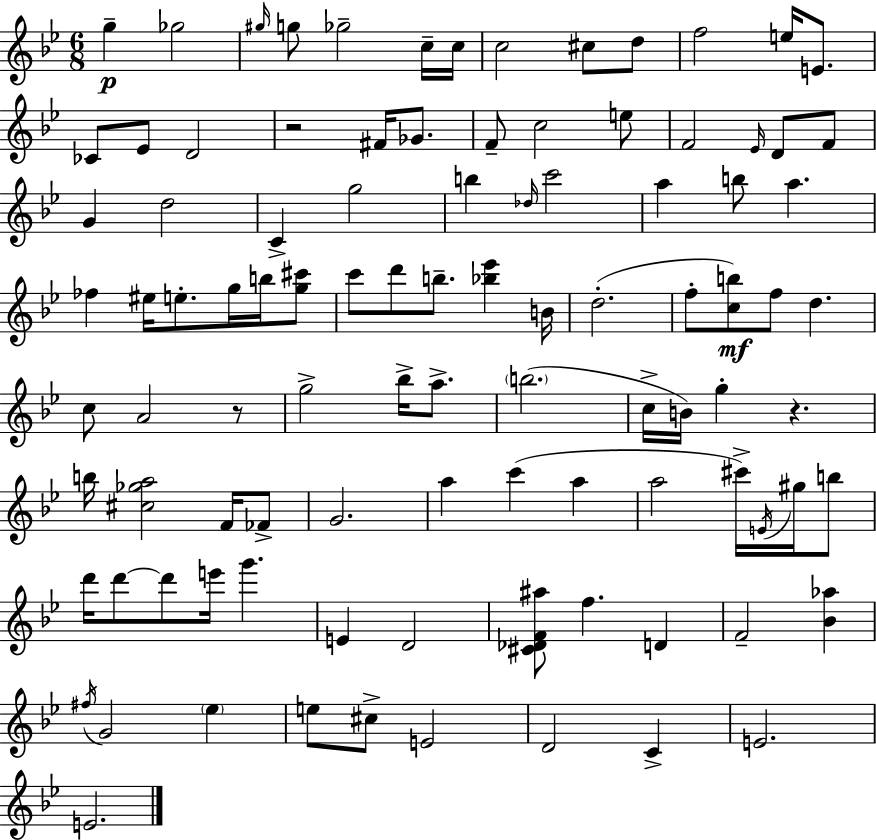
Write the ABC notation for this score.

X:1
T:
M:6/8
L:1/8
K:Bb
!p!!tenuto!g2 _g4 | {^g/2} =g !tenuto!_g4 !tenuto!c/2 c/2 | c4 ^c d | f4 =e/2 =E3/2 |
_C E D4 | z4 ^F/2 _G3/2 | !tenuto!F c4 =e | F4 {E/2} D F |
G2 d4 | !accent!C2 g4 | =b2 {_d/2} c'4 | a2 =b a3 |
_f2 ^e/2 .=e3/2 g/2 =b/2 [g^c'] | c' d' !tenuto!=b3/2 [_be']2 =B/2 | (.d6 | .f !mf![c=b]) f d3 |
c A4 z | !accent!g4 !accent!b/2 !accent!a3/2 | (=b6 | !accent!c/2 =B/2) .g2 z3 |
=b/2 [^c_ga]4 F/2 !accent!_F | G6 | a2 (c'2 a2 | a4 !accent!^c'/2) {/=E/2} ^g/2 =b |
d'/2 d'- d' =e'/2 g'3 | =E2 D4 | [^C_DF^a] f3 =D2 | !tenuto!F4 [B_a]2 |
{/^f/2} G4 e2 | =e !accent!^c =E4 | D4 !accent!C2 | =E6 |
=E6 |]